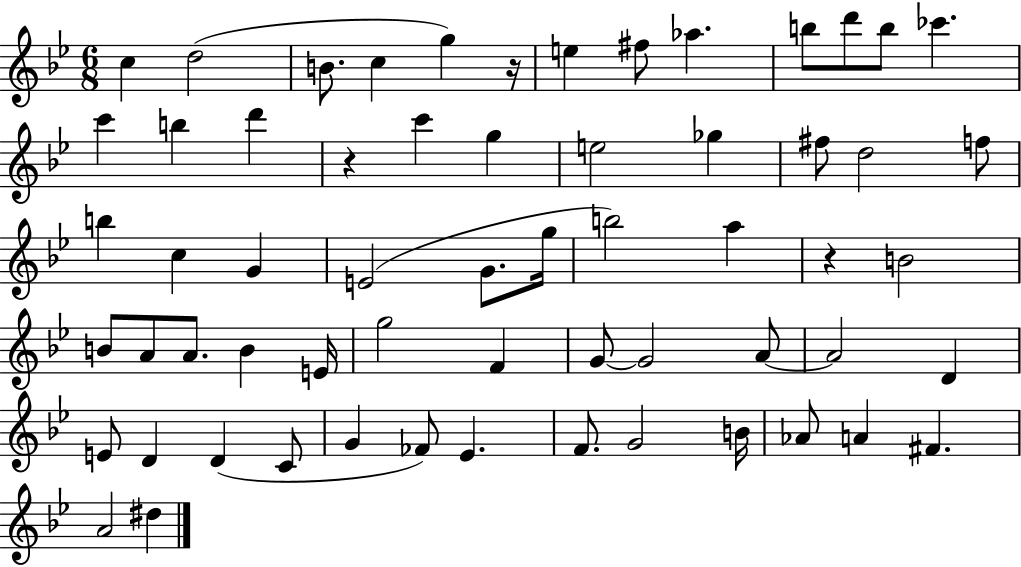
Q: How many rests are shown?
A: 3